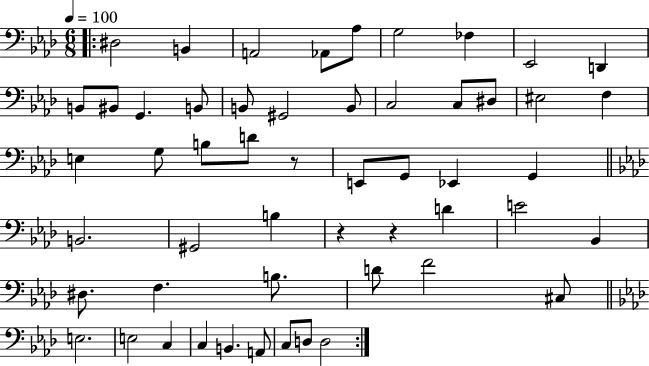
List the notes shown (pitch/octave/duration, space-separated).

D#3/h B2/q A2/h Ab2/e Ab3/e G3/h Fb3/q Eb2/h D2/q B2/e B#2/e G2/q. B2/e B2/e G#2/h B2/e C3/h C3/e D#3/e E#3/h F3/q E3/q G3/e B3/e D4/e R/e E2/e G2/e Eb2/q G2/q B2/h. G#2/h B3/q R/q R/q D4/q E4/h Bb2/q D#3/e. F3/q. B3/e. D4/e F4/h C#3/e E3/h. E3/h C3/q C3/q B2/q. A2/e C3/e D3/e D3/h